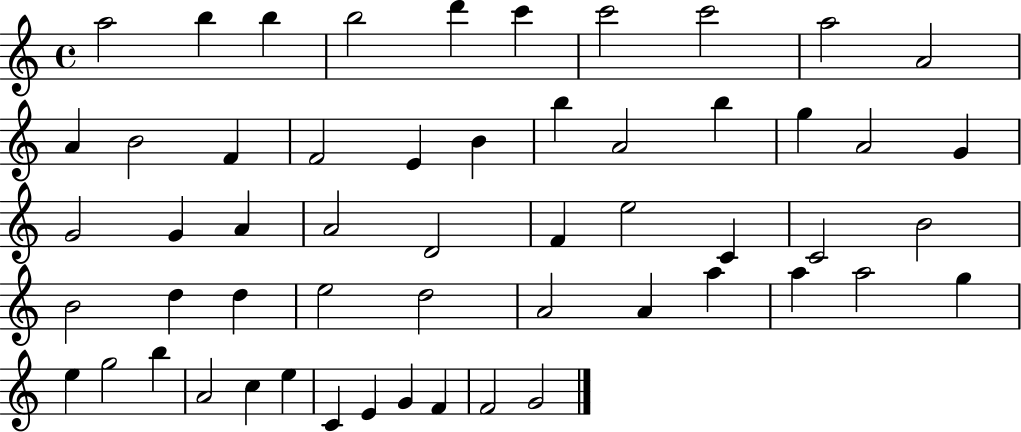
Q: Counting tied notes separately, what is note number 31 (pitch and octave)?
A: C4